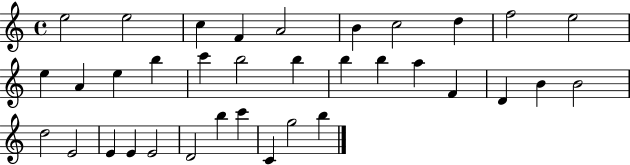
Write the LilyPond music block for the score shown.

{
  \clef treble
  \time 4/4
  \defaultTimeSignature
  \key c \major
  e''2 e''2 | c''4 f'4 a'2 | b'4 c''2 d''4 | f''2 e''2 | \break e''4 a'4 e''4 b''4 | c'''4 b''2 b''4 | b''4 b''4 a''4 f'4 | d'4 b'4 b'2 | \break d''2 e'2 | e'4 e'4 e'2 | d'2 b''4 c'''4 | c'4 g''2 b''4 | \break \bar "|."
}